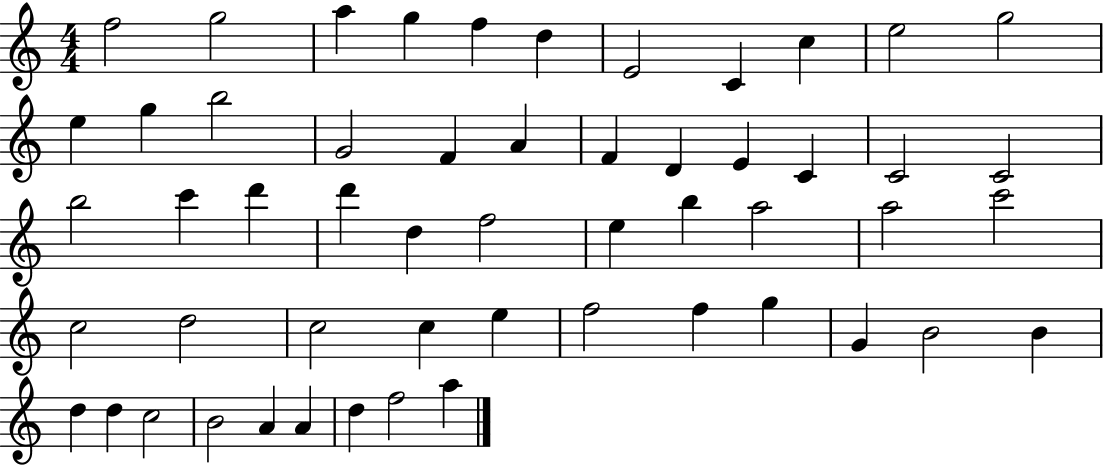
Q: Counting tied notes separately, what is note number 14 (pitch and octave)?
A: B5